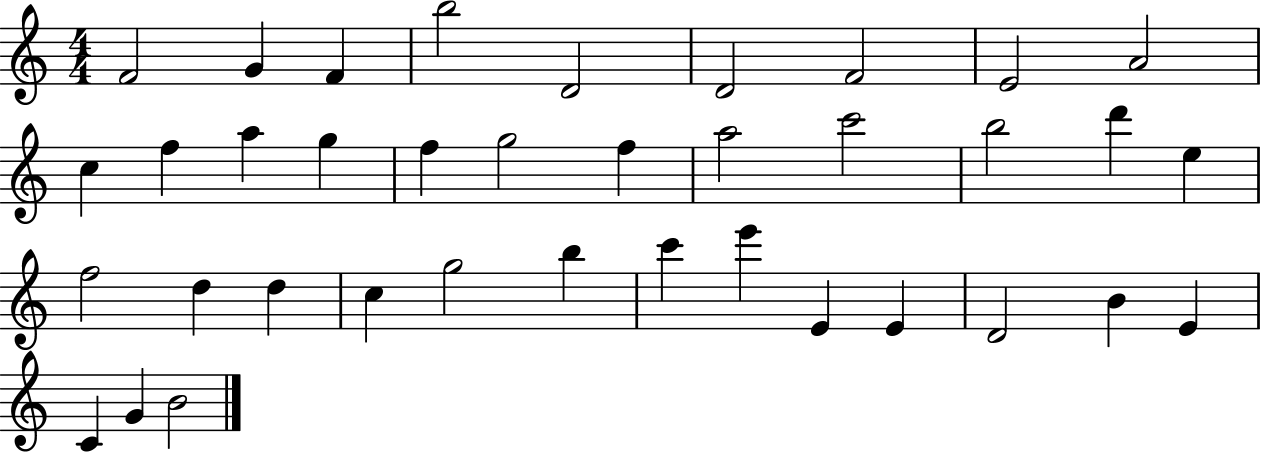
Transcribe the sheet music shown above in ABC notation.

X:1
T:
M:4/4
L:1/8
K:C
F4 G2 F2 | b4 D4 | D4 F4 | E4 A4 |
c2 f2 a2 g2 | f2 g4 f2 | a4 c'4 | b4 d'2 e2 |
f4 d2 d2 | c2 g4 b2 | c'2 e'2 E2 E2 | D4 B2 E2 |
C2 G2 B4 |]